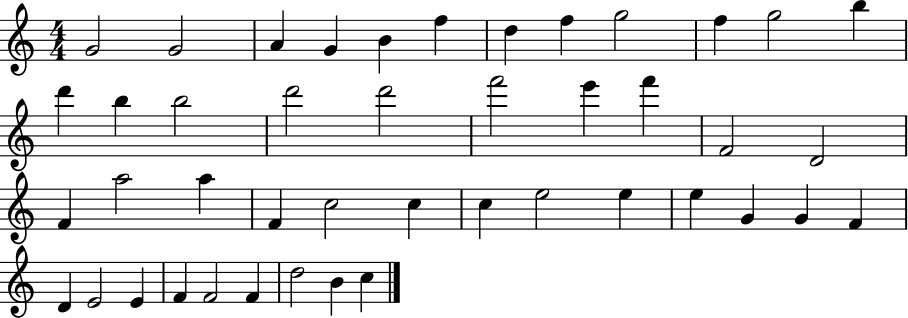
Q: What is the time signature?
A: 4/4